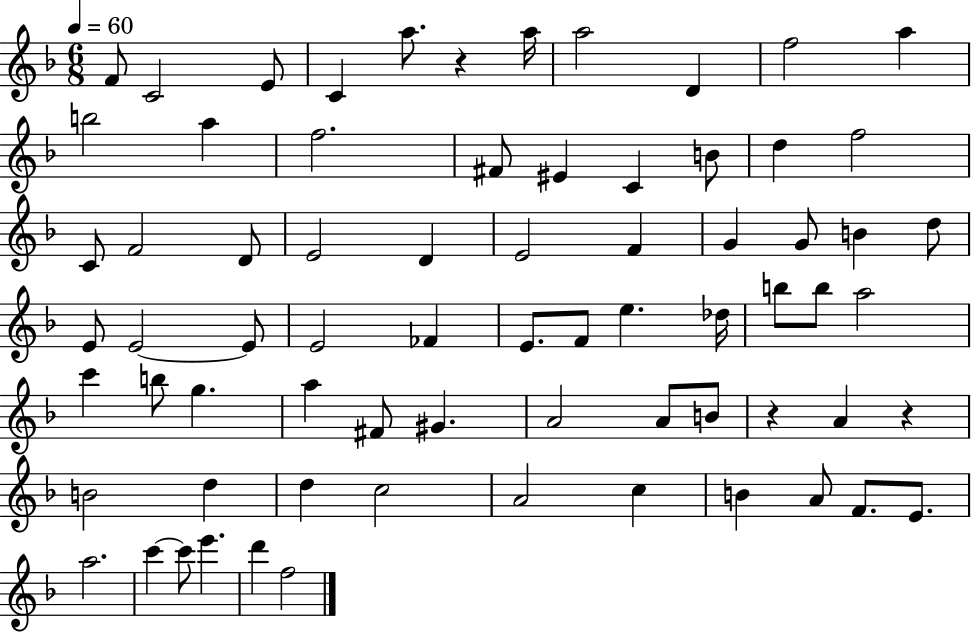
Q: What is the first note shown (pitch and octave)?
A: F4